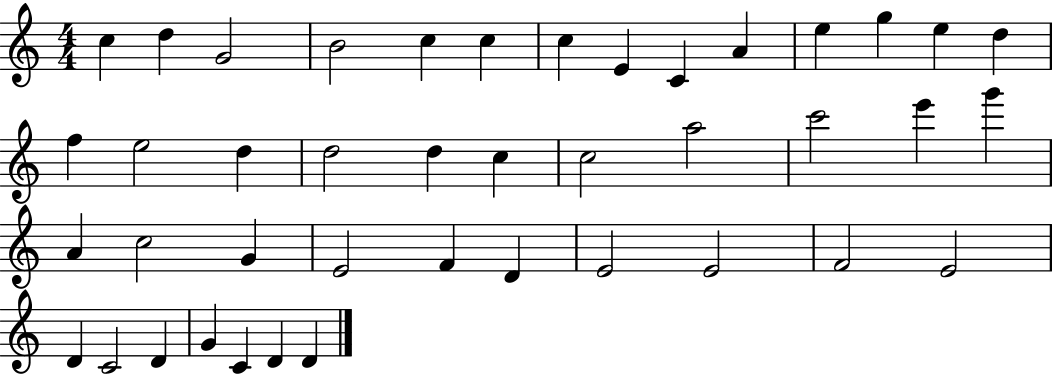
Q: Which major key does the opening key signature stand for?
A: C major